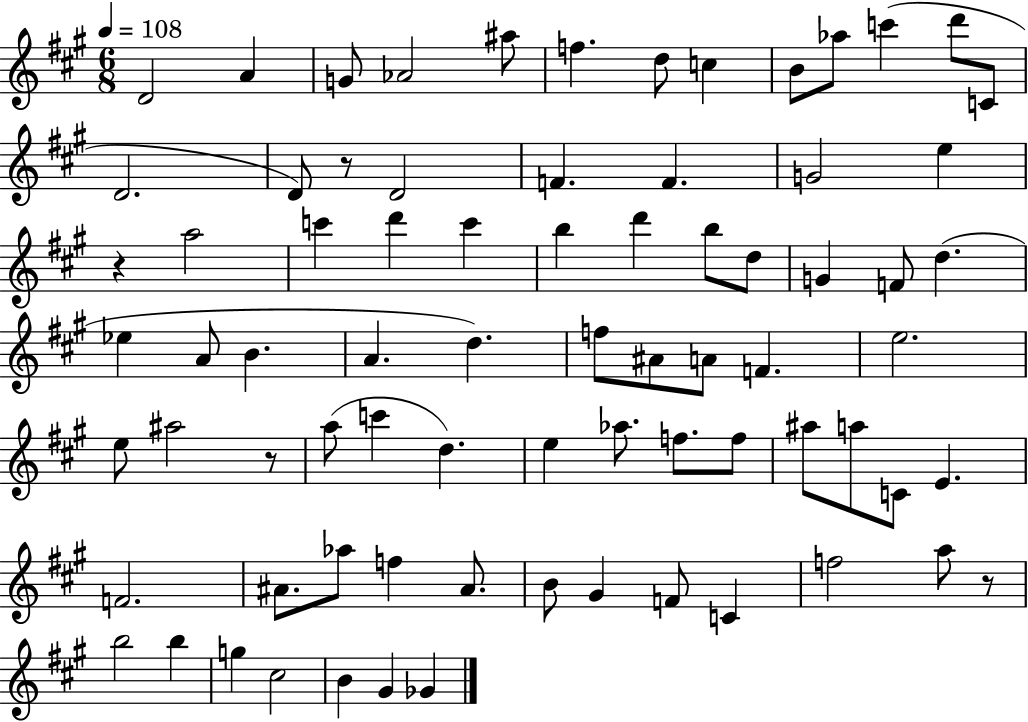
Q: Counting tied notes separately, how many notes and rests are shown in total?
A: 76